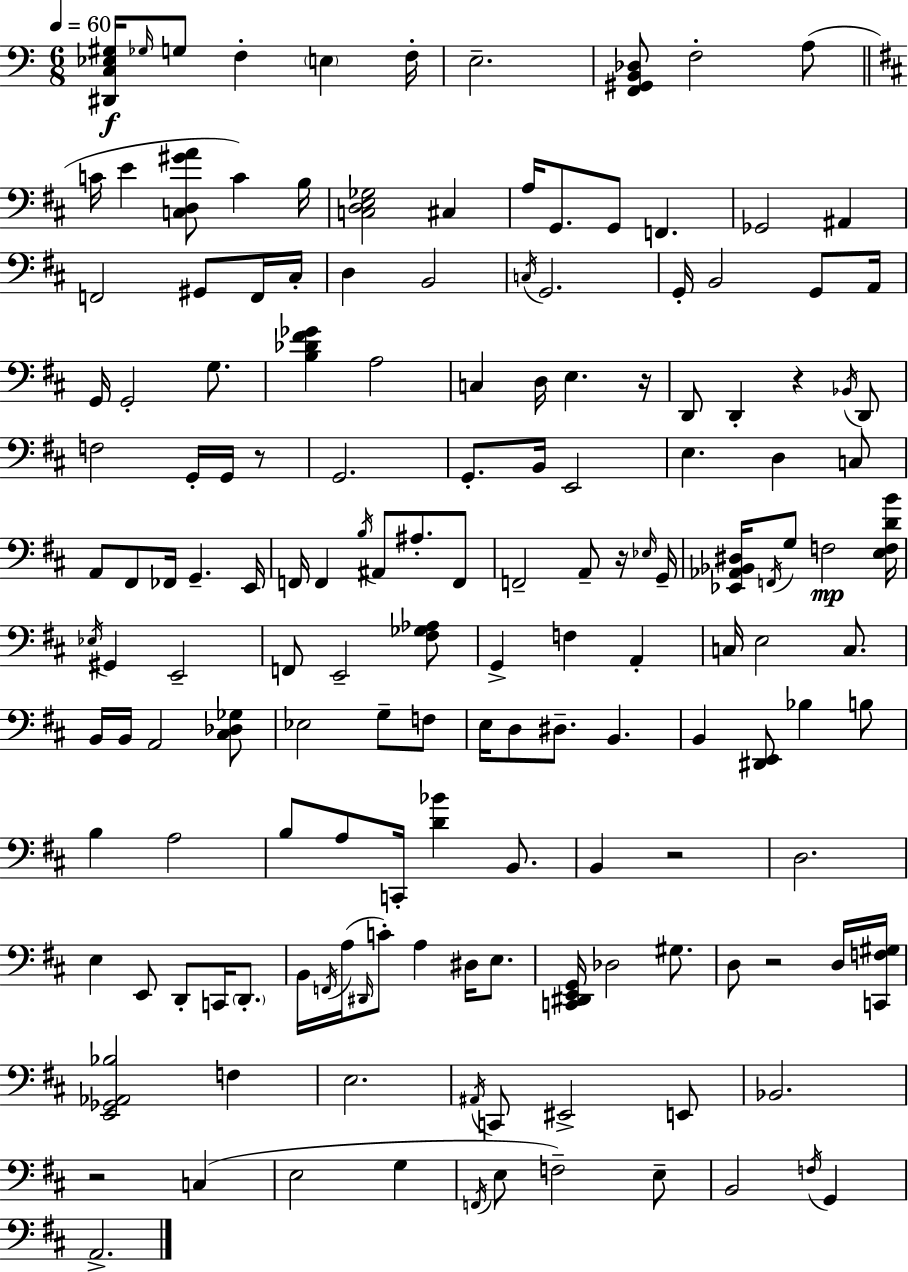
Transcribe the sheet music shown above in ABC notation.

X:1
T:
M:6/8
L:1/8
Q:1/4=60
K:Am clef=bass
!f![^D,,C,_E,^G,]/2 {_G,/2} =G, .F,2 =E,2 .F,/2 | !tenuto!E,6 | [F,,^G,,B,,_D,] .F,4 (A, ||
K:Bm clef=bass
=C/2 E2 [=C,D,^GA] =C2) B,/2 | [=C,D,E,_G,]4 ^C,2 | A,/2 G,,3/2 G,, =F,,3 | _G,,4 ^A,,2 |
=F,,4 ^G,, =F,,/2 .C,/2 | D,2 B,,4 | {/=C,/2} G,,6 | .G,,/2 B,,4 G,, A,,/2 |
G,,/2 .G,,4 G,3/2 | [B,_DF_G]2 A,4 | =C,2 D,/2 E,3 z/2 | D,, .D,,2 z2 {/_B,,/2} D,, |
=F,4 .G,,/2 G,,/2 z | G,,6 | .G,,3/2 B,,/2 E,,4 | E,3 D,2 =C, |
A,, F,, _F,,/2 !tenuto!G,,3 E,,/2 | =F,,/2 =F,,2 {/B,/2} ^A,, .^A,3/2 =F,, | !tenuto!=F,,4 !tenuto!A,, z/2 {_E,/2} !tenuto!G,,/2 | [_E,,_A,,_B,,^D,]/2 {/=F,,/2} G, !mp!=F,4 [=E,=F,=D=B]/2 |
{/_E,/2} ^G,,2 !tenuto!=E,,4 | =F,, !tenuto!E,,4 [^F,_G,_A,] | !accent!G,,2 =F,2 .A,,2 | =C,/2 E,4 =C,3/2 |
B,,/2 B,,/2 A,,4 [C,_D,_G,] | _E,4 !tenuto!G, =F, | E,/2 D, !tenuto!^D,3/2 B,,3 | B,,2 [^D,,E,,] _B,2 =B, |
B,2 A,4 | B, A, .=C,,/2 [D_B]2 =B,,3/2 | B,,2 z4 | D,6 |
E,2 E,, .D,, =C,,/2 .D,,3/2 | B,,/2 {/=F,,/2} (A,/2 {^D,,/2} .=C) A,2 ^D,/2 E,3/2 | [=C,,^D,,E,,G,,]/2 _D,4 ^G,3/2 | D, z4 D,/2 [=C,,=F,^G,]/2 |
[E,,_G,,_A,,_B,]4 =F,2 | E,6 | {/^A,,/2} =C,, !accent!^E,,4 =E,, | _B,,6 |
z4 (=C,2 | E,4 G,2 | {/=F,,/2} E, !tenuto!=F,4) !tenuto!E, | B,,4 {/=F,/2} G,,2 |
!accent!A,,6 |]